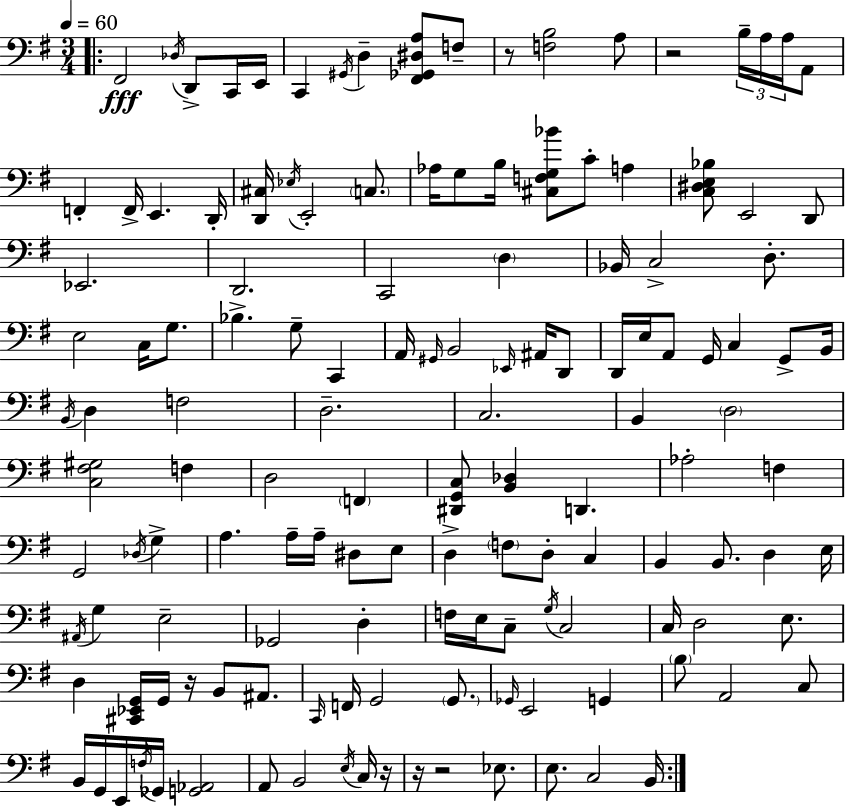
{
  \clef bass
  \numericTimeSignature
  \time 3/4
  \key e \minor
  \tempo 4 = 60
  \repeat volta 2 { \bar ".|:" fis,2\fff \acciaccatura { des16 } d,8-> c,16 e,16 | c,4 \acciaccatura { gis,16 } d4-- <fis, ges, dis a>8 f8-- | r8 <f b>2 a8 | r2 \tuplet 3/2 { b16-- a16 a16 } a,8 | \break f,4-. f,16-> e,4. d,16-. | <d, cis>16 \acciaccatura { ees16 } e,2-. \parenthesize c8. | aes16 g8 b16 <cis f g bes'>8 c'8-. a4 | <c dis e bes>8 e,2 d,8 | \break ees,2. | d,2. | c,2 \parenthesize d4 | bes,16 c2-> d8.-. | \break e2 c16 g8. | bes4.-> g8-- c,4 | a,16 \grace { gis,16 } b,2 \grace { ees,16 } ais,16 d,8 | d,16 e16 a,8 g,16 c4 g,8-> b,16 | \break \acciaccatura { b,16 } d4 f2 | d2.-- | c2. | b,4 \parenthesize d2 | \break <c fis gis>2 f4 | d2 \parenthesize f,4 | <dis, g, c>8 <b, des>4 d,4. | aes2-. f4 | \break g,2 \acciaccatura { des16 } g4-> | a4. a16-- a16-- dis8 e8 | d4-> \parenthesize f8 d8-. c4 | b,4 b,8. d4 e16 | \break \acciaccatura { ais,16 } g4 e2-- | ges,2 d4-. | f16 e16 c8-- \acciaccatura { g16 } c2 | c16 d2 e8. | \break d4 <cis, ees, g,>16 g,16 r16 b,8 ais,8. | \grace { c,16 } f,16 g,2 \parenthesize g,8. | \grace { ges,16 } e,2 g,4 | \parenthesize b8 a,2 c8 | \break b,16 g,16 e,16 \acciaccatura { f16 } ges,16 <g, aes,>2 | a,8 b,2 \acciaccatura { e16 } c16 r16 | r16 r2 ees8. | e8. c2 b,16 | \break }
}